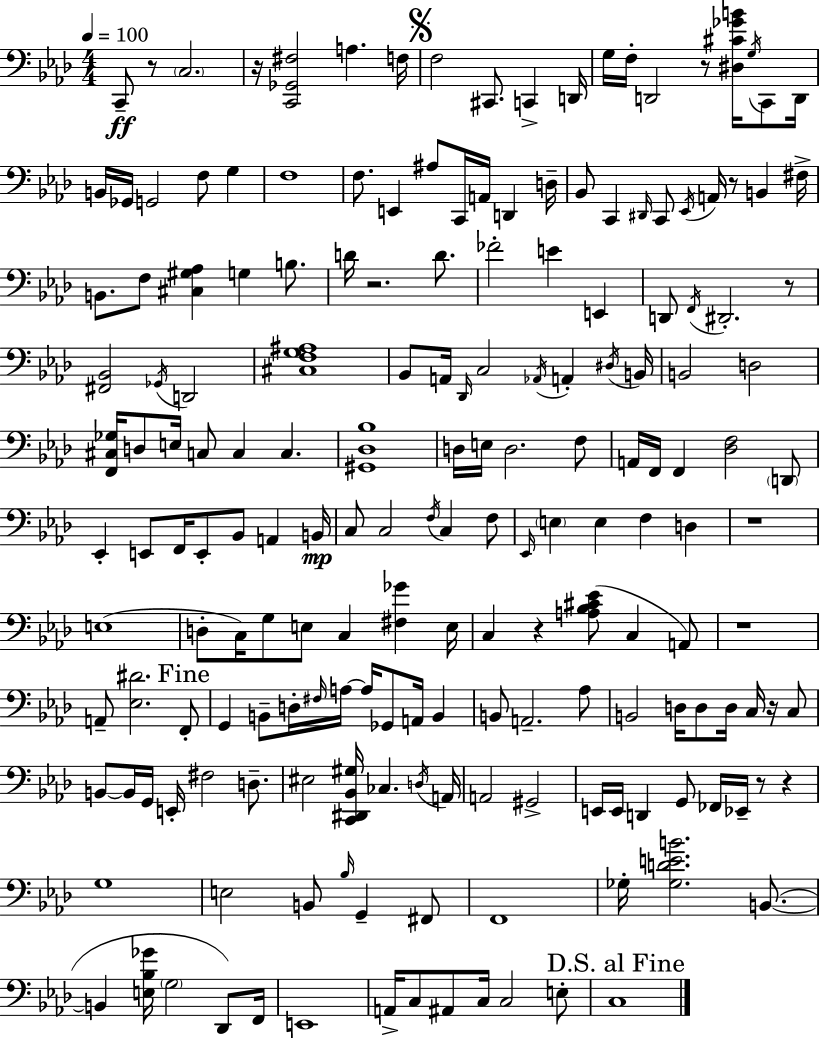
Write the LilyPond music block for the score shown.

{
  \clef bass
  \numericTimeSignature
  \time 4/4
  \key aes \major
  \tempo 4 = 100
  c,8--\ff r8 \parenthesize c2. | r16 <c, ges, fis>2 a4. f16 | \mark \markup { \musicglyph "scripts.segno" } f2 cis,8. c,4-> d,16 | g16 f16-. d,2 r8 <dis cis' ges' b'>16 \acciaccatura { g16 } c,8 d,16 | \break b,16 ges,16 g,2 f8 g4 | f1 | f8. e,4 ais8 c,16 a,16 d,4 d16-- | bes,8 c,4 \grace { dis,16 } c,8 \acciaccatura { ees,16 } a,16 r8 b,4 fis16-> | \break b,8. f8 <cis gis aes>4 g4 b8. | d'16 r2. d'8. | fes'2-. e'4 e,4 | d,8 \acciaccatura { f,16 } dis,2.-. r8 | \break <fis, bes,>2 \acciaccatura { ges,16 } d,2 | <cis f g ais>1 | bes,8 a,16 \grace { des,16 } c2 \acciaccatura { aes,16 } a,4-. \acciaccatura { dis16 } b,16 | b,2 d2 | \break <f, cis ges>16 d8 e16 c8 c4 c4. | <gis, des bes>1 | d16 e16 d2. f8 | a,16 f,16 f,4 <des f>2 \parenthesize d,8 | \break ees,4-. e,8 f,16 e,8-. bes,8 a,4 b,16\mp | c8 c2 \acciaccatura { f16 } c4 f8 | \grace { ees,16 } \parenthesize e4 e4 f4 d4 | r1 | \break e1( | d8-. c16) g8 e8 c4 <fis ges'>4 e16 | c4 r4 <a bes cis' ees'>8( c4 a,8) | r1 | \break a,8-- <ees dis'>2. f,8-. | \once \override Score.RehearsalMark.break-visibility = #begin-of-line-invisible \once \override Score.RehearsalMark.self-alignment-X = #RIGHT \mark "Fine" g,4 b,8-- d16-. \grace { fis16 } a16~ a16 ges,8 a,16 b,4 | b,8 a,2.-- aes8 | b,2 d16 d8 d16 c16 r16 c8 | \break b,8~ b,16 g,16 e,16-. fis2 d8.-- | eis2 <c, dis, bes, gis>16 ces4. \acciaccatura { d16 } a,16 | a,2 gis,2-> | e,16 e,16 d,4 g,8 fes,16 ees,16-- r8 r4 | \break g1 | e2 b,8 \grace { bes16 } g,4-- fis,8 | f,1 | ges16-. <ges d' e' b'>2. b,8.~( | \break b,4 <e bes ges'>16 \parenthesize g2 des,8) f,16 | e,1 | a,16-> c8 ais,8 c16 c2 e8-. | c1 | \break \once \override Score.RehearsalMark.break-visibility = #begin-of-line-invisible \once \override Score.RehearsalMark.self-alignment-X = #RIGHT \mark "D.S. al Fine" \bar "|."
}